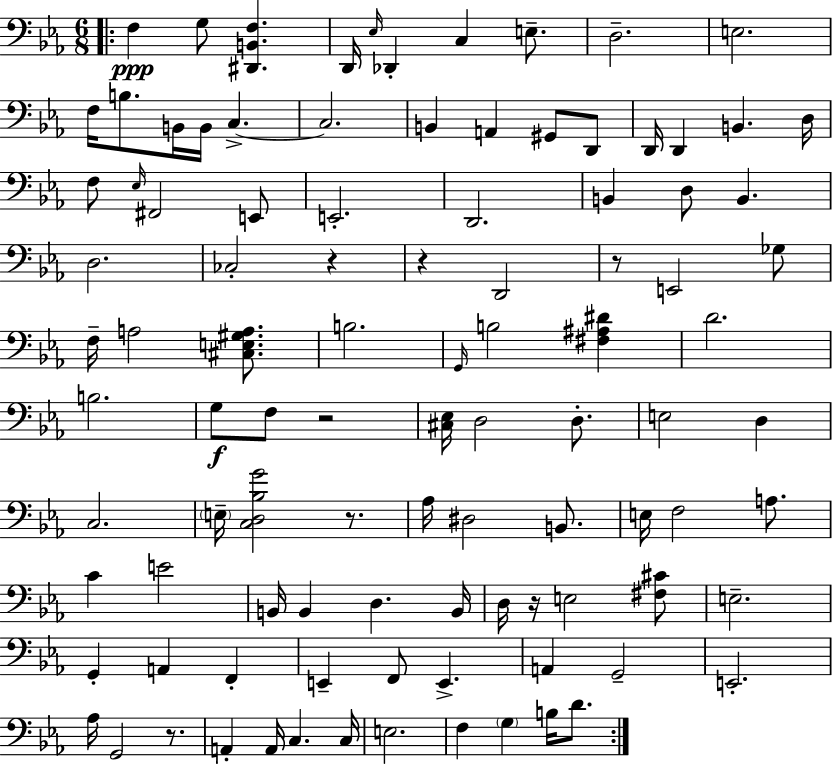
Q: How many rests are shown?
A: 7